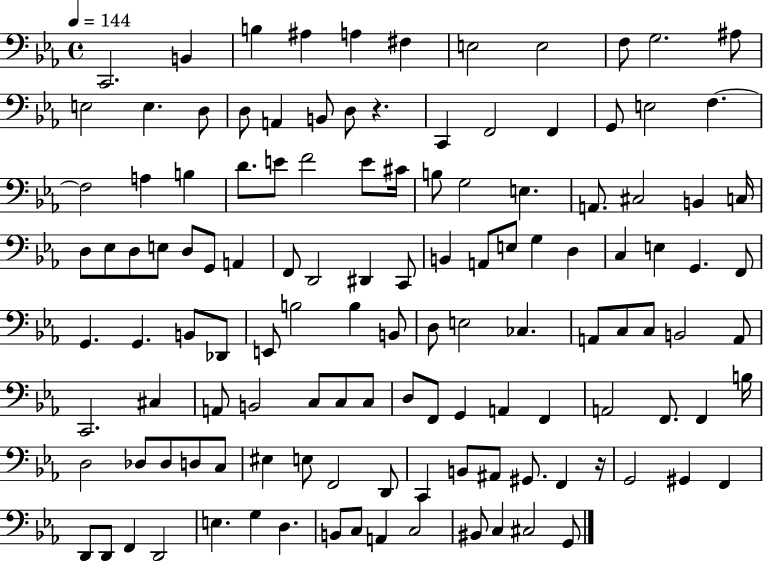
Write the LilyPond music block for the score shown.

{
  \clef bass
  \time 4/4
  \defaultTimeSignature
  \key ees \major
  \tempo 4 = 144
  c,2. b,4 | b4 ais4 a4 fis4 | e2 e2 | f8 g2. ais8 | \break e2 e4. d8 | d8 a,4 b,8 d8 r4. | c,4 f,2 f,4 | g,8 e2 f4.~ | \break f2 a4 b4 | d'8. e'8 f'2 e'8 cis'16 | b8 g2 e4. | a,8. cis2 b,4 c16 | \break d8 ees8 d8 e8 d8 g,8 a,4 | f,8 d,2 dis,4 c,8 | b,4 a,8 e8 g4 d4 | c4 e4 g,4. f,8 | \break g,4. g,4. b,8 des,8 | e,8 b2 b4 b,8 | d8 e2 ces4. | a,8 c8 c8 b,2 a,8 | \break c,2. cis4 | a,8 b,2 c8 c8 c8 | d8 f,8 g,4 a,4 f,4 | a,2 f,8. f,4 b16 | \break d2 des8 des8 d8 c8 | eis4 e8 f,2 d,8 | c,4 b,8 ais,8 gis,8. f,4 r16 | g,2 gis,4 f,4 | \break d,8 d,8 f,4 d,2 | e4. g4 d4. | b,8 c8 a,4 c2 | bis,8 c4 cis2 g,8 | \break \bar "|."
}